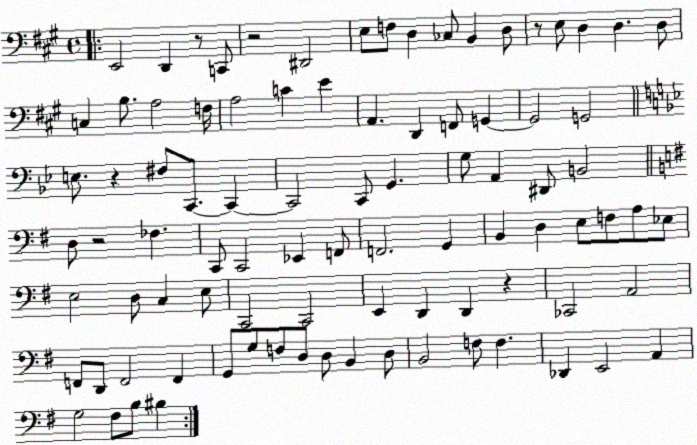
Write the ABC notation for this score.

X:1
T:
M:C
L:1/8
K:A clef=bass
|: E,,4 D,,2 z =C,, | z4 ^D,,4 | E, =F, D,2 _C, B,,2 D, | z E, D,2 D,3 D, |
=C,2 B,3/2 A,4 =F,/2 | A,4 =C2 E2 | A,,3 D,,2 =F,, =G,,2- | =G,,4 =G,,4 ||
K:Bb clef=bass
=E,3/2 z2 ^F, C,,3/2- C,,2- | C,,4 C,, G,,3 | G, A,,2 ^D,, =B,,4 ||
K:G clef=bass
D, z4 _F,3 | C,, C,,4 _E,,2 =F,, | =F,,6 G,,2 | B,,2 D,2 E, =F, A, _E, |
E,4 D, C,2 E, | C,,4 C,,4 | E,,2 D,,2 D,,2 z2 | _C,,4 A,,4 |
=F,, D,, =F,,4 =F,,2 | G,, G, =F, D, D, B,,2 D, | B,,4 =F, =F,3 | _D,,2 E,,4 A,,2 |
G,4 F, B, ^B,2 :|